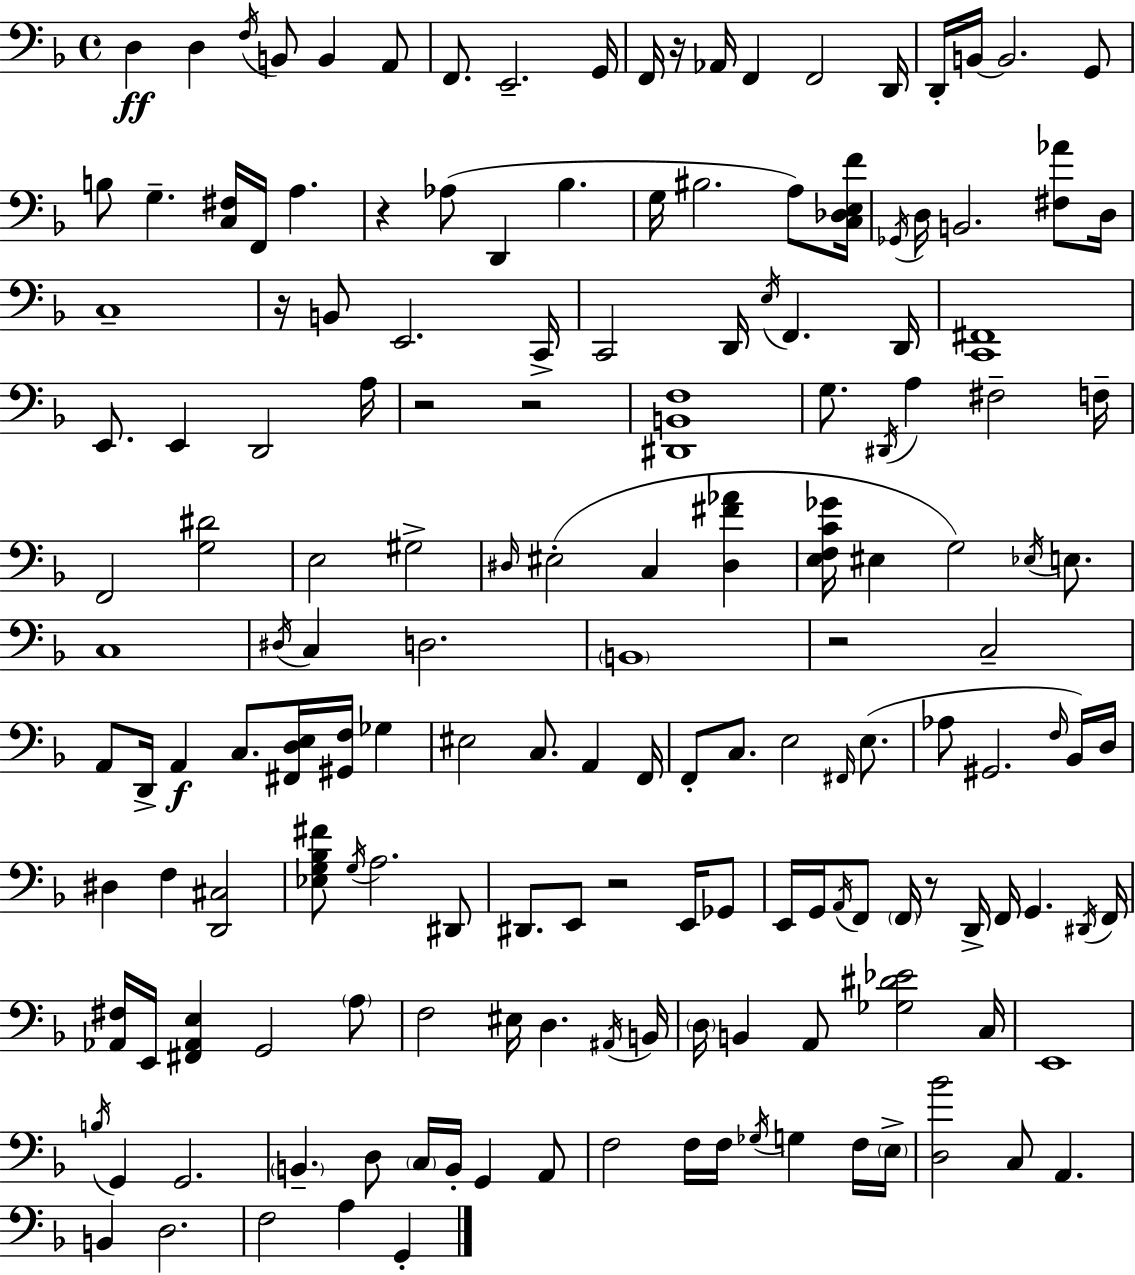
X:1
T:
M:C
L:1/8
K:F clef=bass
!ff!D,2 D,2 {/F,/2} =B,, =B,,2 A,, | F,,3/2 !tenuto!E,,6 G,,/2 | F,,/2 z/2 _A,,/2 F,,2 F,,4 D,,/2 | .D,,/2 =B,,/2- =B,,6 G,, |
=B, !tenuto!G,3 [C,^F,]/2 =F,,/2 A,3 | z2 (_A, D,,2 B,3 | G,/2 ^B,6 A,) [C,_D,E,F]/2 | {/_G,,/2} D,/2 =B,,6 [^F,_A] D,/2 |
!tenuto!C,8 | z/2 =B,, E,,6 !accent!C,,/2 | C,,4 D,,/2 {/E,/2} F,,3 D,,/2 | [C,,^F,,]8 |
E,,3/2 E,,2 D,,4 A,/2 | z4 z4 | [^D,,=B,,F,]8 | G,3/2 {/^D,,/2} A,2 !tenuto!^F,4 !tenuto!=F,/2 |
F,,4 [G,^D]4 | E,4 !accent!^G,4 | {^D,/2} (.^E,4 C,2 [^D,^F_A]2 | [E,F,C_G]/2 ^E,2 =G,4) {/_E,/2} =E,3/2 |
C,8 | {/^D,/2} C,2 =D,6 | =B,,8 | z4 !tenuto!C,4 |
A,, !accent!D,,/2 !f!A,,2 C,3/2 [^F,,D,E,]/2 [^G,,=F,]/2 _G,2 | ^E,4 C,3/2 A,,2 F,,/2 | .F,, C,3/2 E,4 {^F,,/2} (E,3/2 | _A, ^G,,6 {F,/2} B,,/2) D,/2 |
^D,2 F,2 [=D,,^C,]4 | [_E,G,B,^F] {/G,/2} A,6 ^D,, | ^D,,3/2 E,, z4 E,,/2 _G,, | E,,/2 G,,/2 {/A,,/2} F,, F,,/2 z !accent!D,,/2 F,,/2 G,,3 {/^D,,/2} F,,/2 |
[_A,,^F,]/2 E,,/2 [^F,,_A,,E,]2 G,,4 =A, | F,4 ^E,/2 D,3 {/^A,,/2} =B,,/2 | D,/2 =B,,2 A,, [_G,^D_E]4 C,/2 | E,,8 |
{/=B,/2} G,,2 G,,6 | !tenuto!=B,,3 D, C,/2 .=B,,/2 G,,2 A,, | F,4 F,/2 F,/2 {/_G,/2} =G,2 F,/2 !accent!E,/2 | [D,B]4 C, A,,3 |
=B,,2 D,6 | F,4 A,2 .G,,2 |]